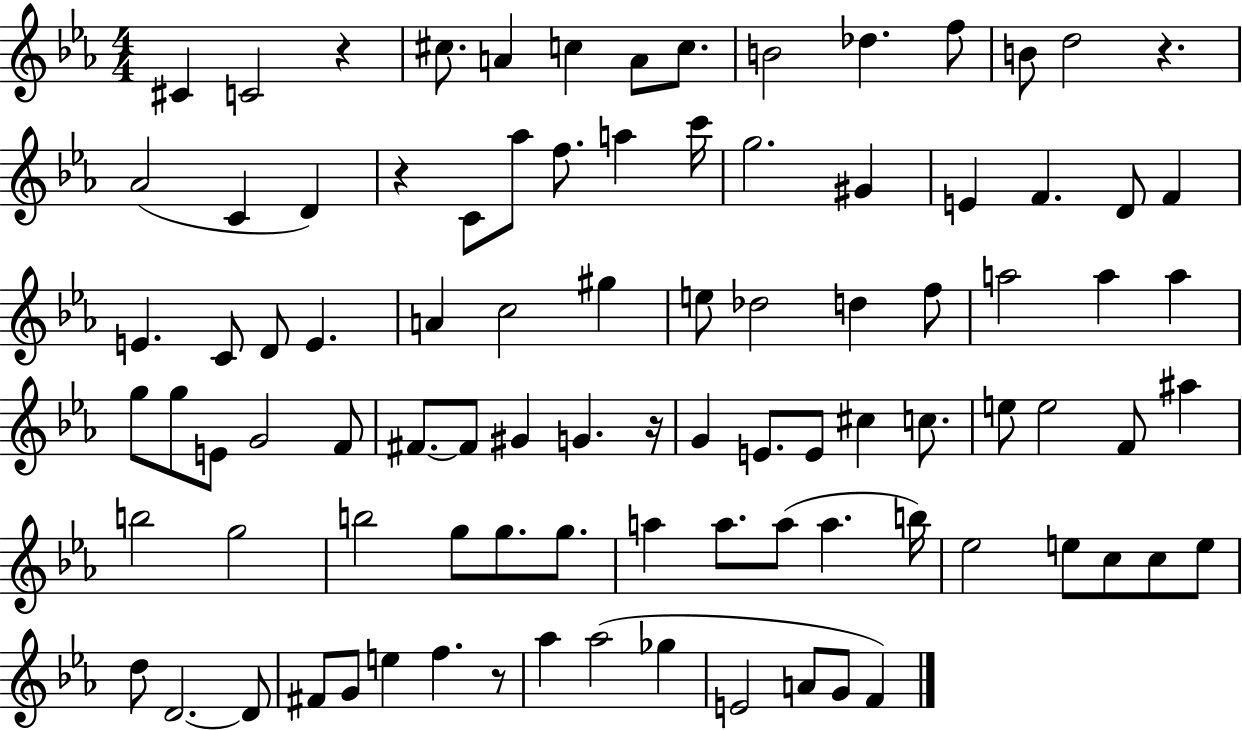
X:1
T:
M:4/4
L:1/8
K:Eb
^C2 =C4 z2 | ^c3/2 =A2 =c2 =A =c3/2 | =B4 _d3 f | =B d4 z3 |
(A4 C2 D2) | z2 C a f3/2 =a2 c'/2 | g6 ^G2 | =E2 F3 D F2 |
=E3 C D =E3 | =A2 c4 ^g2 | =e _d4 =d2 f | =a4 =a2 =a2 |
g g =E G4 F | ^F3/2- ^F ^G2 =G3 z/2 | G2 =E3/2 =E ^c2 =c3/2 | =e =e4 F ^a2 |
=b4 g4 | =b4 g g3/2 g3/2 | =a2 =a3/2 (=a =a3 =b/2) | e4 =e c c =e |
d D6- D | ^F G =e2 =f3 z | a2 (a4 _g2 | =E4 =A G F2) |]